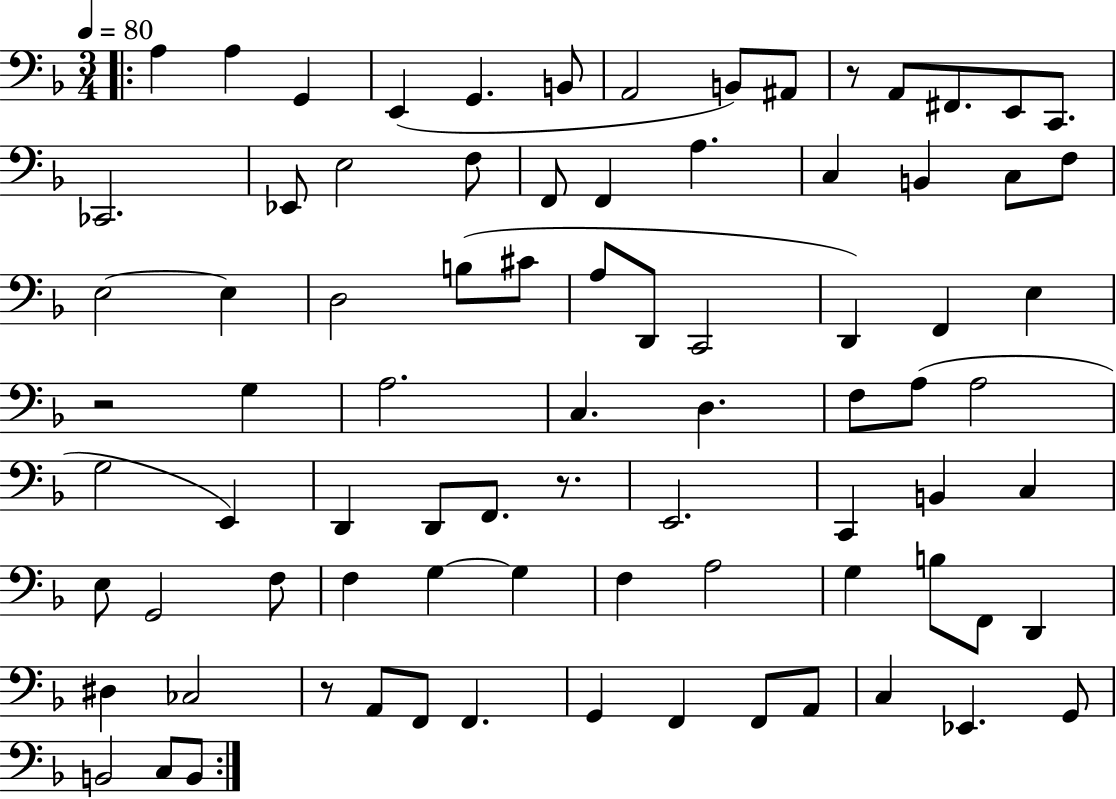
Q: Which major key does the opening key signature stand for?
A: F major